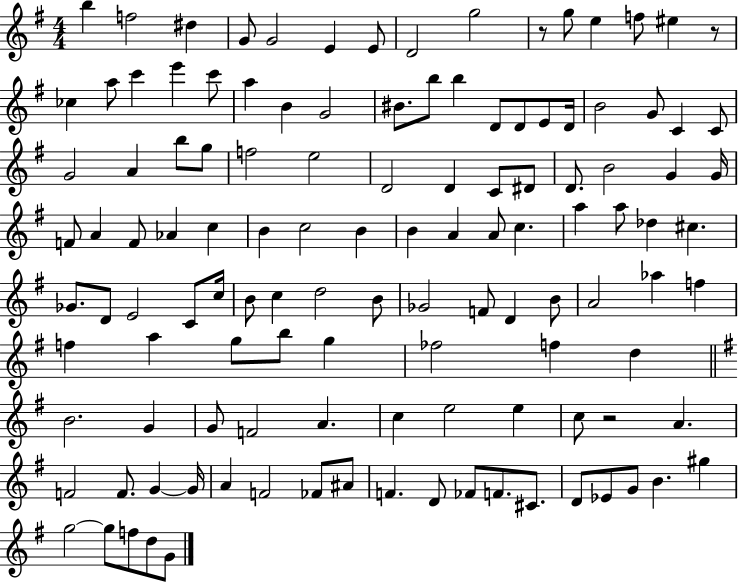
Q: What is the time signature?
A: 4/4